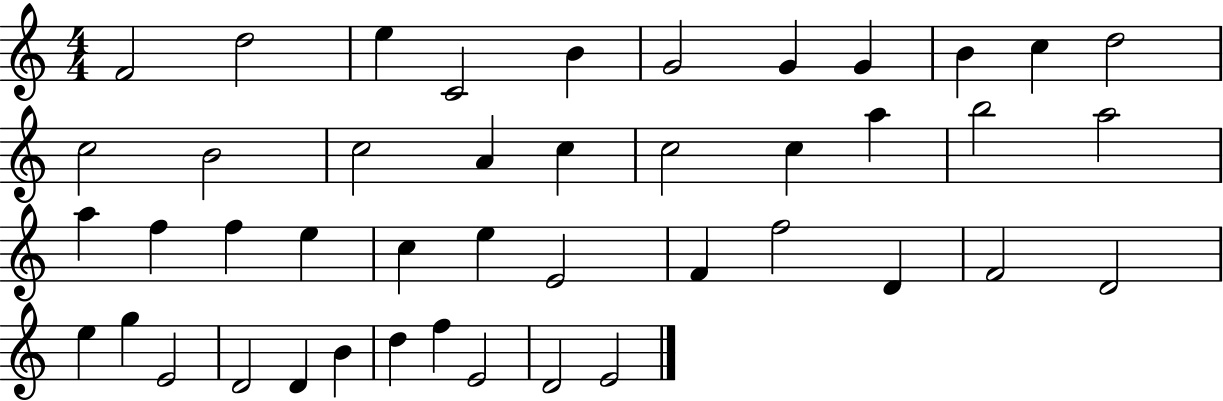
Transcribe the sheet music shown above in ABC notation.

X:1
T:
M:4/4
L:1/8
K:C
F4 d4 | e2 C4 B2 | G4 G2 G2 | B2 c2 d4 |
c4 B4 | c4 A2 c2 | c4 c2 a2 | b4 a4 |
a2 f2 f2 e2 | c2 e2 E4 | F2 f4 D2 | F4 D4 |
e2 g2 E4 | D4 D2 B2 | d2 f2 E4 | D4 E4 |]